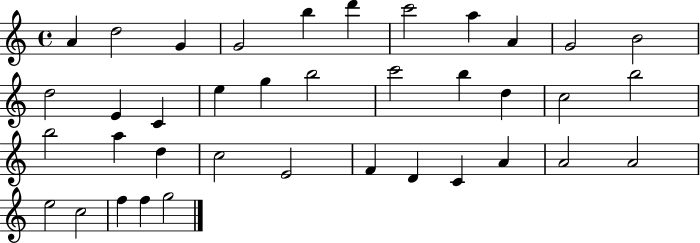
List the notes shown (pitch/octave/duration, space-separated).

A4/q D5/h G4/q G4/h B5/q D6/q C6/h A5/q A4/q G4/h B4/h D5/h E4/q C4/q E5/q G5/q B5/h C6/h B5/q D5/q C5/h B5/h B5/h A5/q D5/q C5/h E4/h F4/q D4/q C4/q A4/q A4/h A4/h E5/h C5/h F5/q F5/q G5/h